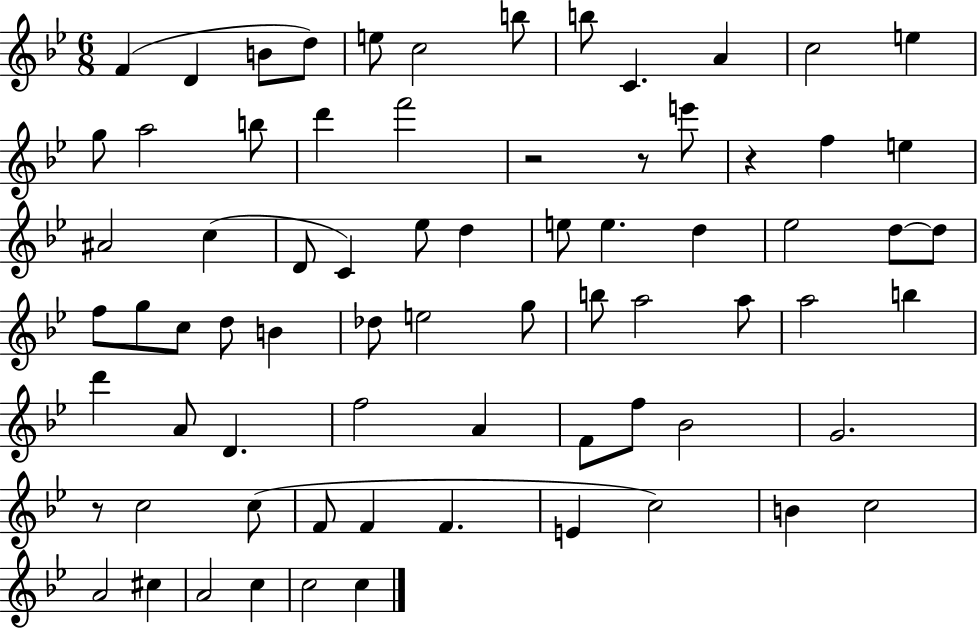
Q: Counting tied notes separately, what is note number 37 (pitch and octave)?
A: B4